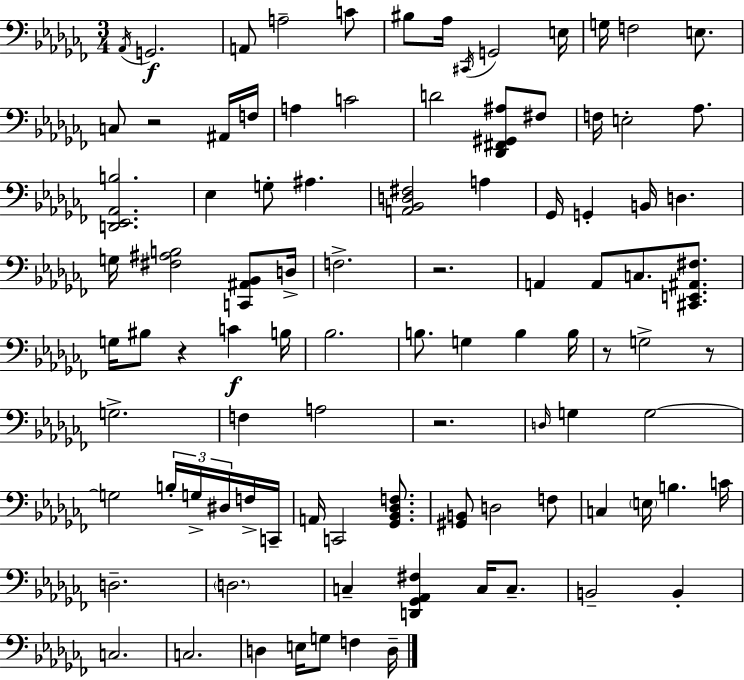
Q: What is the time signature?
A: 3/4